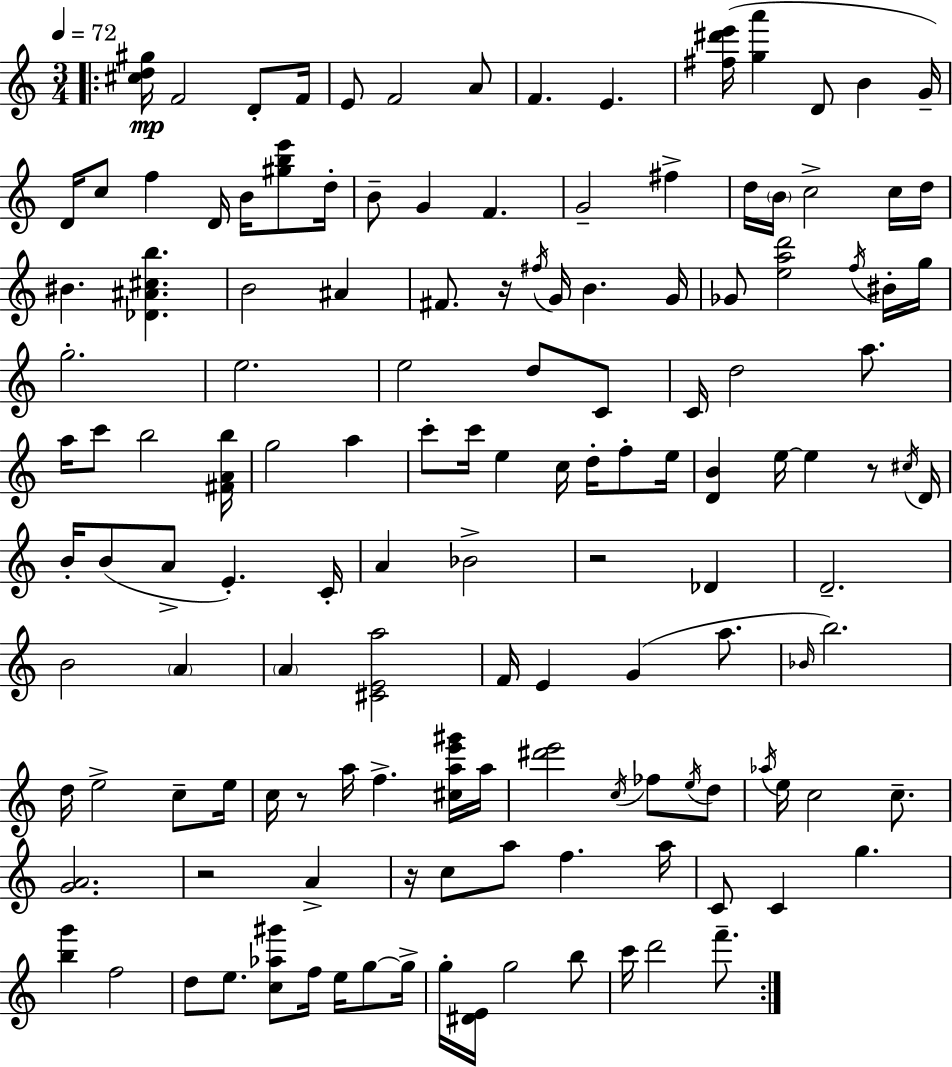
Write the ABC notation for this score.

X:1
T:
M:3/4
L:1/8
Q:1/4=72
K:C
|: !mp![^cd^g]/2 F4 .D F/2 | E F4 A | F3 E3 | ([^f^d'e']/2 [ga']2 =D B2 !tenuto!G/2) |
D/2 c f2 D/2 B/2 [^gbe'] .d/2 | !tenuto!B G2 F3 | !tenuto!G4 !accent!^f2 | d/2 B/2 !accent!c4 c/2 d/2 |
^B3 [_D^A^c=b]3 | B4 ^A2 | ^F3/2 z/2 {/^f/2} G/2 B3 G/2 | _G [ead']4 {/f/2} .^B/2 =g/2 |
.g6 | e6 | e4 d C | C/2 d4 a3/2 |
a/2 c' b4 [^FAb]/2 | g4 a2 | .c' c'/2 e2 c/2 .d/2 .f e/2 | [DB]2 e/2- e2 z {/^c/2} D/2 |
.B/2 (B !accent!A .E3) .C/2 | A2 !accent!_B4 | z4 _D2 | !tenuto!D6 |
B4 A2 | A2 [^CEa]4 | F/2 E2 (G2 a3/2 | {_B/2} =b6) |
d/2 !accent!e4 !tenuto!c e/2 | c/2 z a/2 !accent!f3 [^cae'^g']/2 a/2 | [^d'e']4 {/c/2} _f {/e/2} =d | {/_a/2} e/2 c4 !tenuto!c3/2 |
[GA]6 | z4 !accent!A2 | z/2 c a f3 a/2 | C C2 g3 |
[bg']2 f4 | d e3/2 [c_a^g'] f/2 e/2 =g- !accent!=g/2 | .g/2 [^DE]/2 g4 b | c'/2 d'4 !tenuto!f'3/2 :|